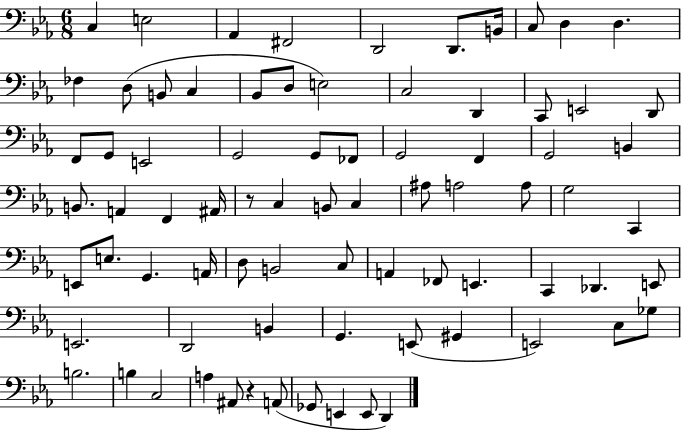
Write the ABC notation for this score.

X:1
T:
M:6/8
L:1/8
K:Eb clef=bass
C,2 =E,4 | A,,2 ^F,,4 | D,,4 D,,3/2 =B,,/2 | C, D,2 D,3 |
_F,2 (D, =B,, C,2 | B,, D, =E,4) | C,4 D,,2 | C,, =E,,4 D,, |
F,, G,, =E,,4 | G,,4 G,, _F,, | G,,4 F,,2 | G,,4 =B,,2 |
=B,,3/2 =A,,2 F,,2 ^A,,/2 | z C,2 =B,, C,2 | ^A, =A,4 =A, | G,4 C,,2 |
=E,, =E,3/2 G,,3 =A,,/2 | D, =B,,4 C, | =A,,2 _F,, =E,,3 | C,,2 _D,,3 =E,, |
=E,,6 | D,,4 =B,,2 | G,,3 (=E,, ^G,,2 | =E,,4) C, _G, |
=B,6 | =B,2 C,4 | =A,2 ^A,, z2 (=A,, | _G,, =E,,2 =E,, D,,2) |]